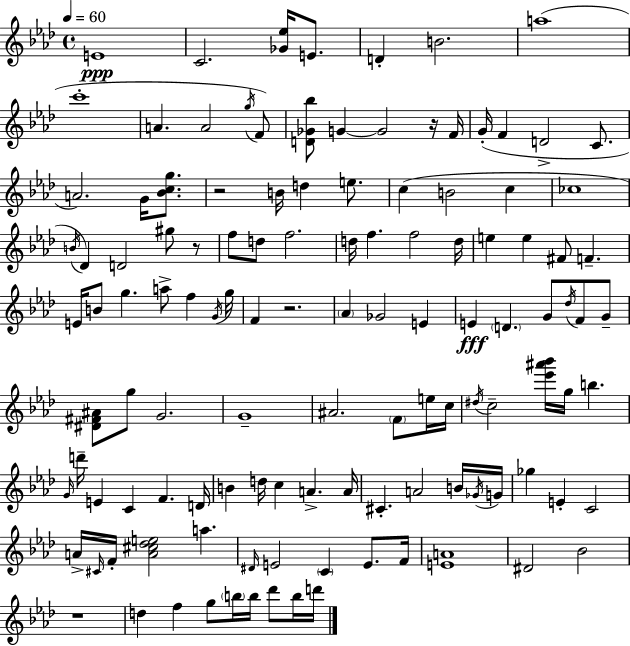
{
  \clef treble
  \time 4/4
  \defaultTimeSignature
  \key f \minor
  \tempo 4 = 60
  e'1\ppp | c'2. <ges' ees''>16 e'8. | d'4-. b'2. | a''1( | \break c'''1-. | a'4. a'2 \acciaccatura { g''16 } f'8) | <d' ges' bes''>8 g'4~ g'2 r16 f'16 | g'16-.( f'4 d'2-> c'8. | \break a'2.) g'16 <bes' c'' g''>8. | r2 b'16 d''4 e''8. | c''4( b'2 c''4 | ces''1 | \break \acciaccatura { b'16 } des'4) d'2 gis''8 r8 | f''8 d''8 f''2. | d''16 f''4. f''2 d''16 | e''4 e''4 fis'8 f'4.-- | \break e'16 b'8 g''4. a''8-> f''4 \acciaccatura { g'16 } g''16 | f'4 r2. | \parenthesize aes'4 ges'2 e'4 | e'4\fff \parenthesize d'4. g'8 \acciaccatura { des''16 } f'8 g'8-- | \break <dis' fis' ais'>8 g''8 g'2. | g'1-- | ais'2. \parenthesize f'8 e''16 c''16 | \acciaccatura { dis''16 } c''2-- <ees''' ais''' bes'''>16 g''16 b''4. | \break \grace { g'16 } d'''16-- e'4 c'4 f'4. d'16 | b'4 d''16 c''4 a'4.-> a'16 | cis'4.-. a'2 b'16 \acciaccatura { ges'16 } g'16 | ges''4 e'4-. c'2 | \break a'16-> \grace { cis'16 } f'16-. <a' cis'' des'' e''>2 a''4. | \grace { dis'16 } e'2 \parenthesize c'4 e'8. f'16 | <e' a'>1 | dis'2 bes'2 | \break r1 | d''4 f''4 g''8 \parenthesize b''16 b''16 des'''8 b''16 d'''16 | \bar "|."
}